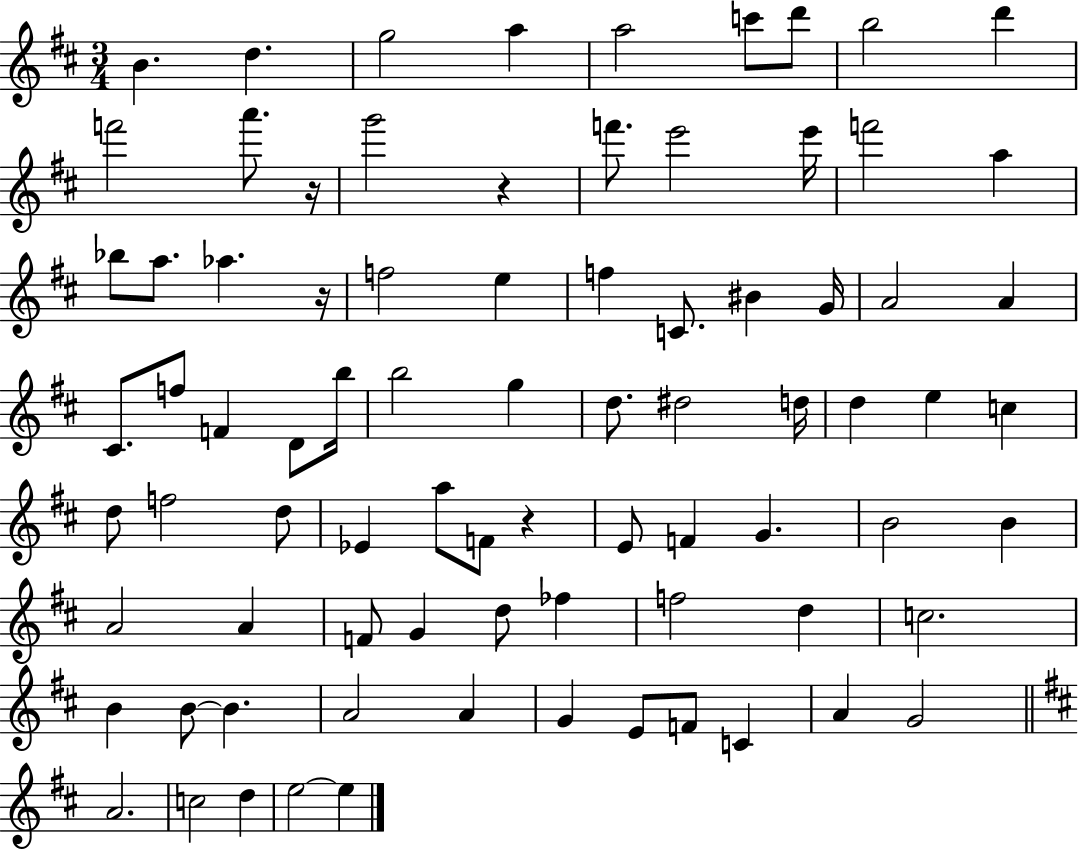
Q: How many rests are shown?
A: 4